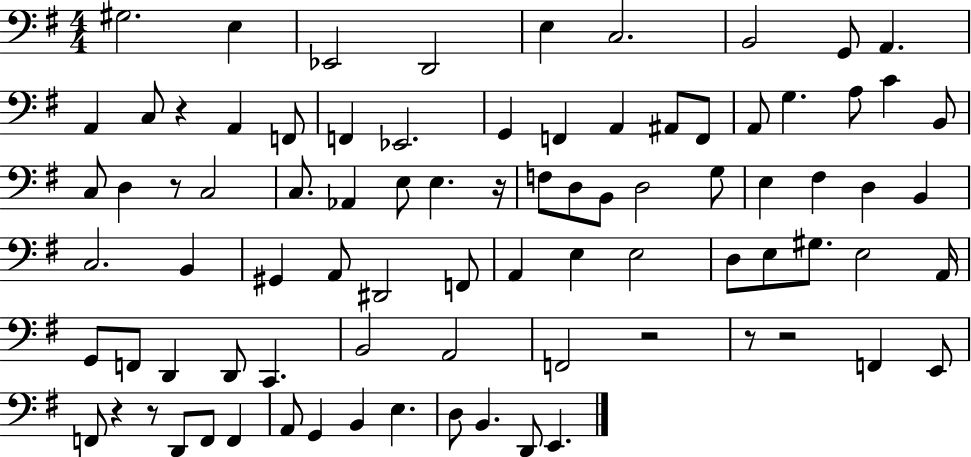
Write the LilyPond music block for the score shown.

{
  \clef bass
  \numericTimeSignature
  \time 4/4
  \key g \major
  gis2. e4 | ees,2 d,2 | e4 c2. | b,2 g,8 a,4. | \break a,4 c8 r4 a,4 f,8 | f,4 ees,2. | g,4 f,4 a,4 ais,8 f,8 | a,8 g4. a8 c'4 b,8 | \break c8 d4 r8 c2 | c8. aes,4 e8 e4. r16 | f8 d8 b,8 d2 g8 | e4 fis4 d4 b,4 | \break c2. b,4 | gis,4 a,8 dis,2 f,8 | a,4 e4 e2 | d8 e8 gis8. e2 a,16 | \break g,8 f,8 d,4 d,8 c,4. | b,2 a,2 | f,2 r2 | r8 r2 f,4 e,8 | \break f,8 r4 r8 d,8 f,8 f,4 | a,8 g,4 b,4 e4. | d8 b,4. d,8 e,4. | \bar "|."
}